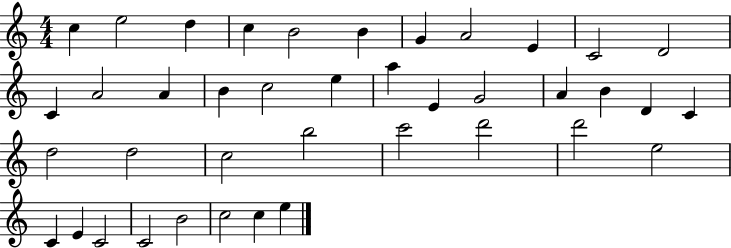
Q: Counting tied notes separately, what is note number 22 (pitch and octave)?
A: B4